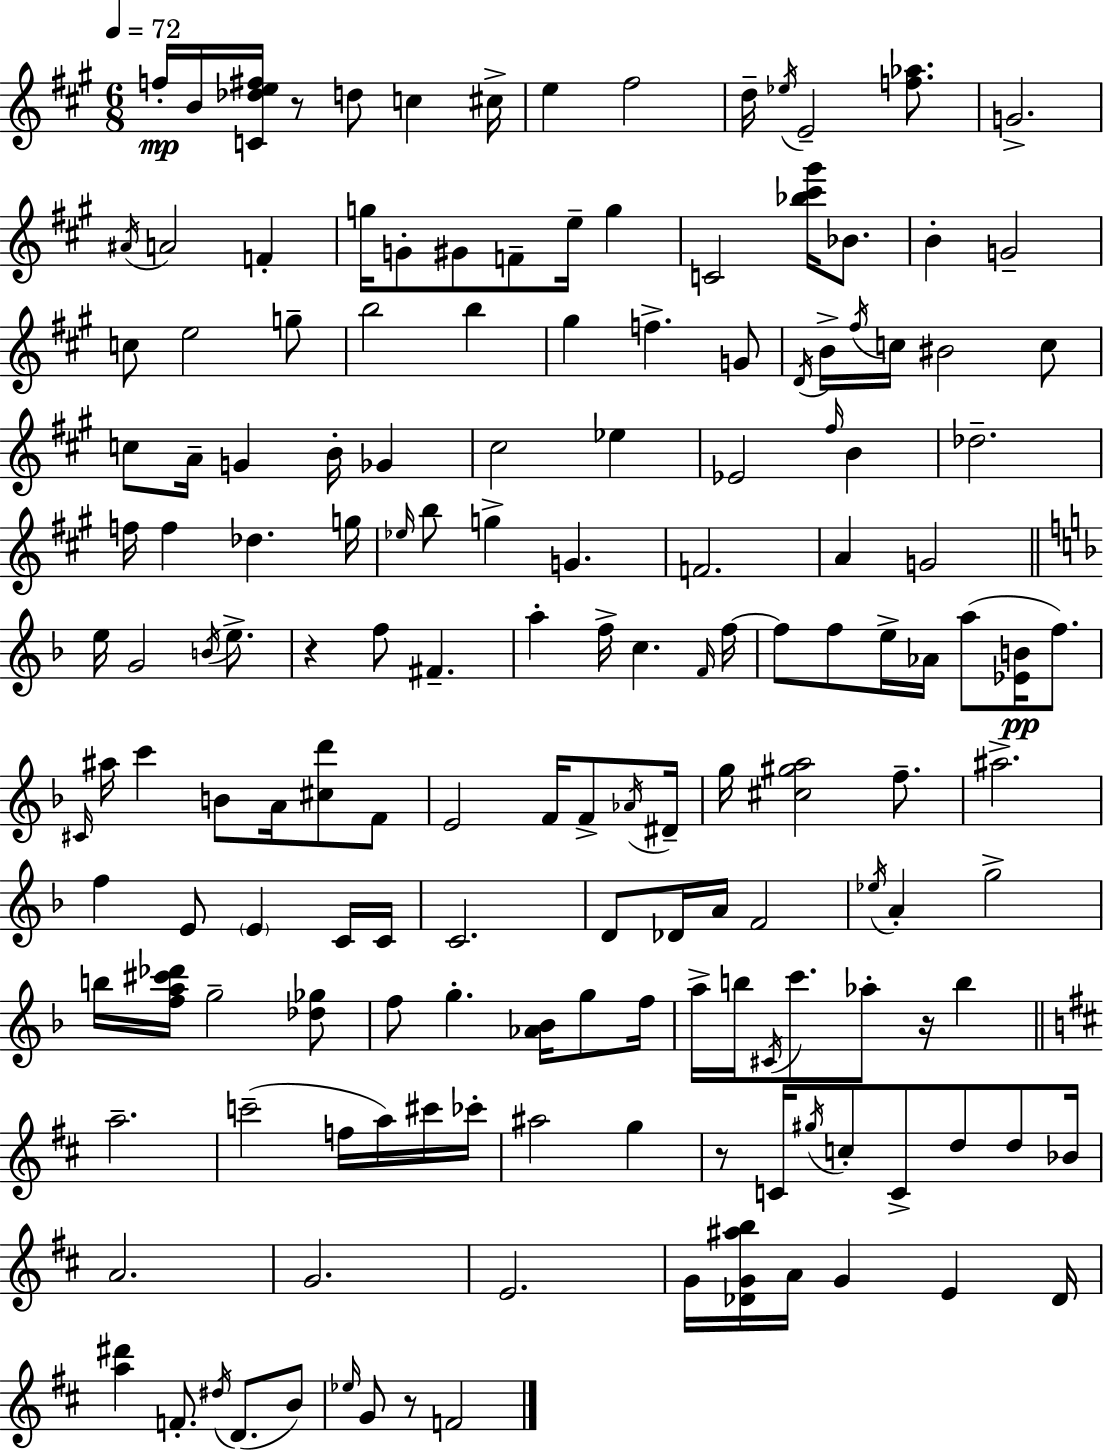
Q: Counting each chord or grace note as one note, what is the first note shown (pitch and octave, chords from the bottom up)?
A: F5